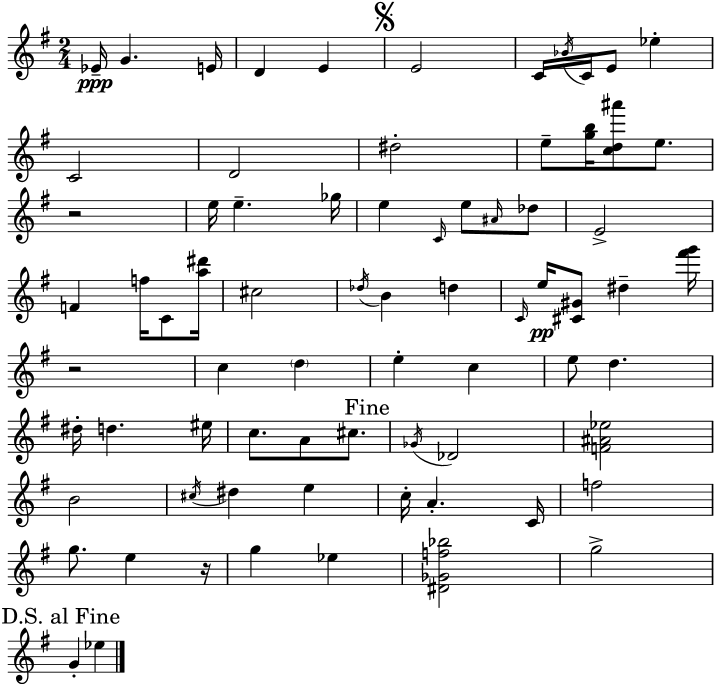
{
  \clef treble
  \numericTimeSignature
  \time 2/4
  \key e \minor
  ees'16--\ppp g'4. e'16 | d'4 e'4 | \mark \markup { \musicglyph "scripts.segno" } e'2 | c'16 \acciaccatura { bes'16 } c'16 e'8 ees''4-. | \break c'2 | d'2 | dis''2-. | e''8-- <g'' b''>16 <c'' d'' ais'''>8 e''8. | \break r2 | e''16 e''4.-- ges''16 | e''4 \grace { c'16 } e''8 \grace { ais'16 } des''8 | e'2-> | \break f'4 f''16 c'8 <a'' dis'''>16 | cis''2 | \acciaccatura { des''16 } b'4 d''4 | \grace { c'16 } e''16\pp <cis' gis'>8 dis''4-- <fis''' g'''>16 | \break r2 | c''4 \parenthesize d''4 | e''4-. c''4 | e''8 d''4. | \break dis''16-. d''4. eis''16 | c''8. a'8 cis''8. | \once \override Score.RehearsalMark.break-visibility = #begin-of-line-invisible \once \override Score.RehearsalMark.self-alignment-X = #RIGHT \mark "Fine" \acciaccatura { ges'16 } des'2 | <f' ais' ees''>2 | \break b'2 | \acciaccatura { cis''16 } dis''4 e''4 | c''16-. a'4.-. c'16 | f''2 | \break g''8. e''4 r16 | g''4 ees''4 | <dis' ges' f'' bes''>2 | g''2-> | \break g'4-. ees''4 | \once \override Score.RehearsalMark.break-visibility = #begin-of-line-invisible \once \override Score.RehearsalMark.self-alignment-X = #RIGHT \mark "D.S. al Fine" \bar "|."
}